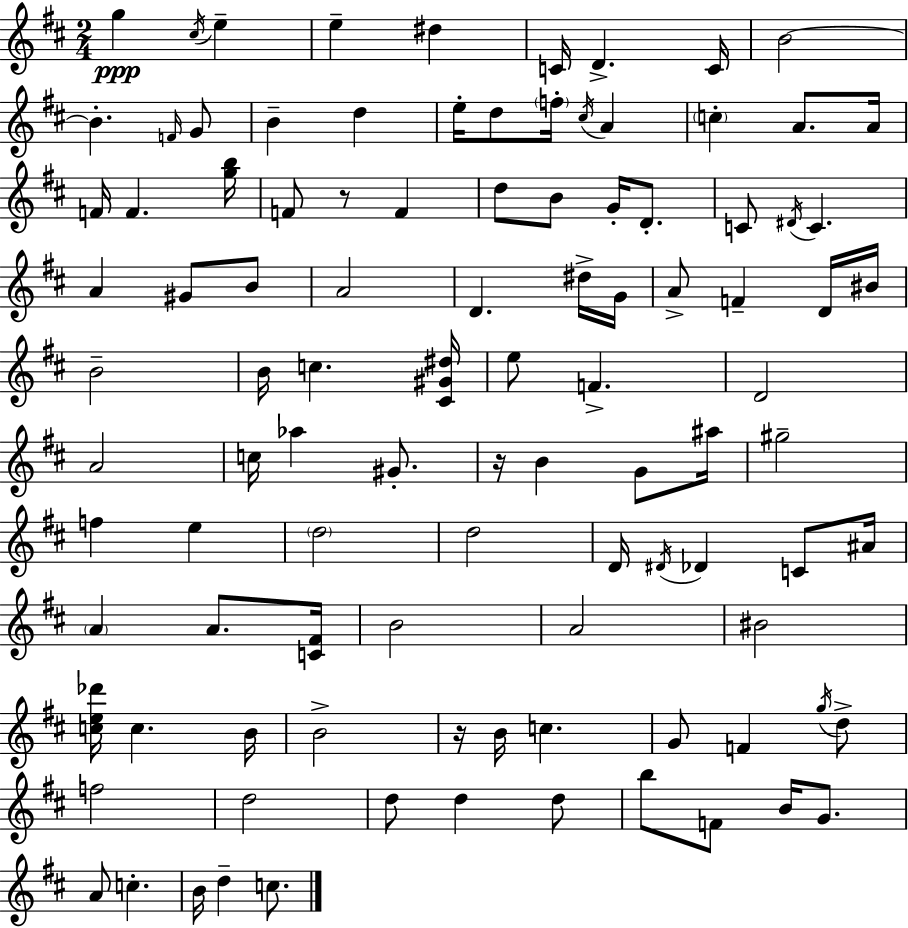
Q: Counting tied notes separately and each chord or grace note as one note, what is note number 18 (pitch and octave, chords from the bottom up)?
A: C#5